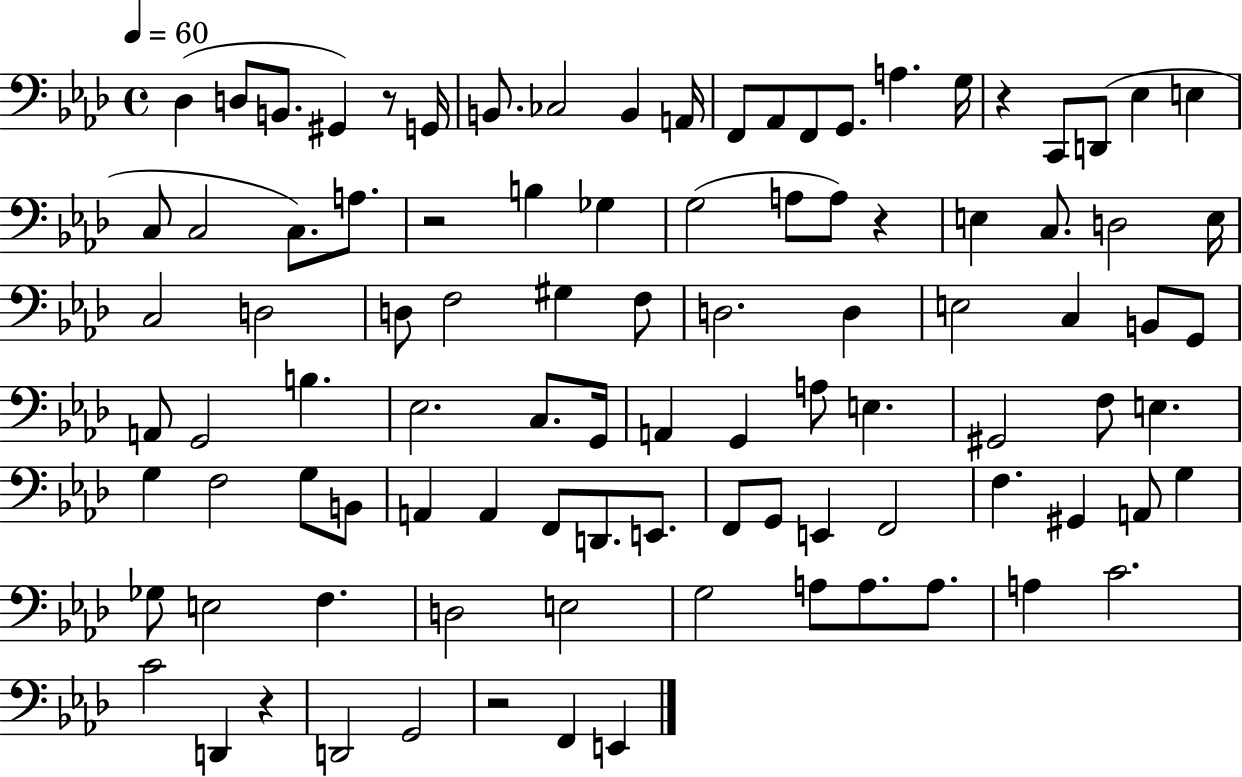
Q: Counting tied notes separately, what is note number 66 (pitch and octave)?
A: E2